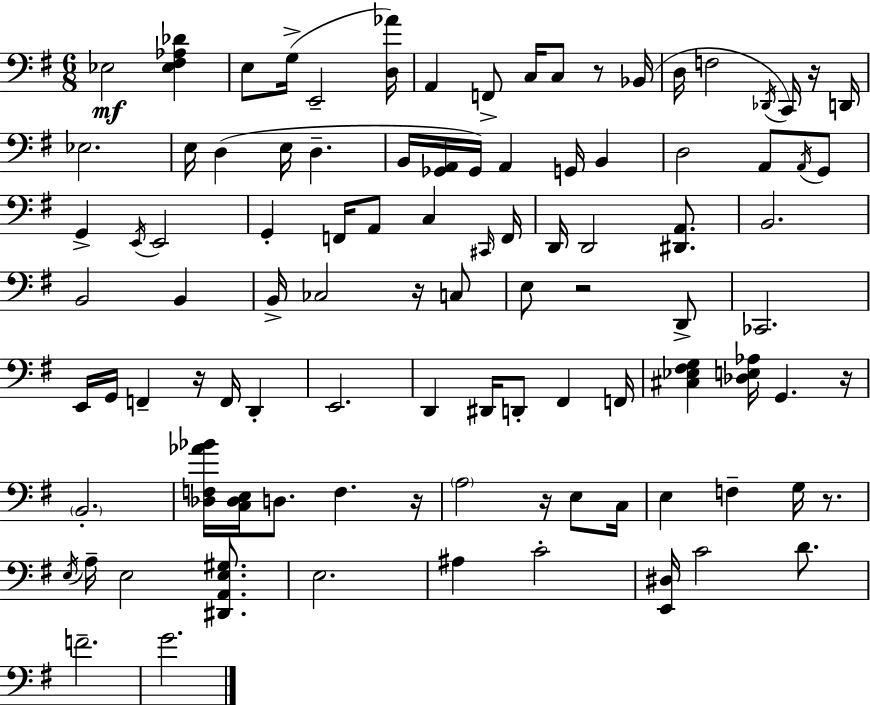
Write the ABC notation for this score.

X:1
T:
M:6/8
L:1/8
K:Em clef=bass
!mf!_E,4 [_E,F,_A,_D]2 | E, (!accent!G,/2 !tenuto!E,,4 [D,_A]/2) | A,,2 !accent!=F,, C,/2 C, z (_B,,/2 | D,/2 =F,4 {/_D,,/2} C,,/2) z/2 =D,,/2 |
_E,6 | E,/2 (D,2 E,/2 !tenuto!D,3 | B,,/2 [_G,,A,,]/2 _G,,/2) A,,2 =G,,/2 B,,2 | D,4 A,, {/A,,/2} G,, |
!accent!G,,2 {/E,,/2} E,,4 | .G,,2 =F,,/2 A,, C,2 {^C,,/2} =F,,/2 | D,,/2 D,,4 [^D,,A,,]3/2 | B,,6 |
B,,4 B,,2 | !accent!B,,/2 _C,4 z/2 =C, | E, z4 !accent!D,, | _C,,6 |
E,,/2 G,,/2 !tenuto!=F,,2 z/2 =F,,/2 .D,,2 | E,,6 | D,,2 ^D,,/2 .=D,, F,,2 =F,,/2 | [^C,_E,F,G,]2 [_D,=E,_A,]/2 G,,3 z/2 |
.B,,6 | [_D,=F,_A_B]/2 [C,_D,E,]/2 =D,3/2 =F,3 z/2 | A,4 z/2 E, C,/2 | E,2 !tenuto!=F,2 G,/2 z3/2 |
{/E,/2} !tenuto!A,/2 E,4 [^D,,A,,E,^G,]3/2 | E,6 | ^A,2 .C4 | [E,,^D,]/2 C4 =D3/2 |
!tenuto!=F6 | G6 |]